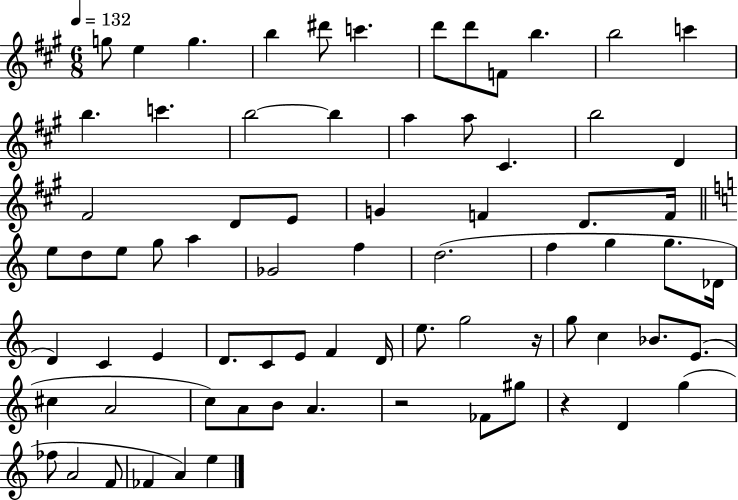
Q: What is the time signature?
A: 6/8